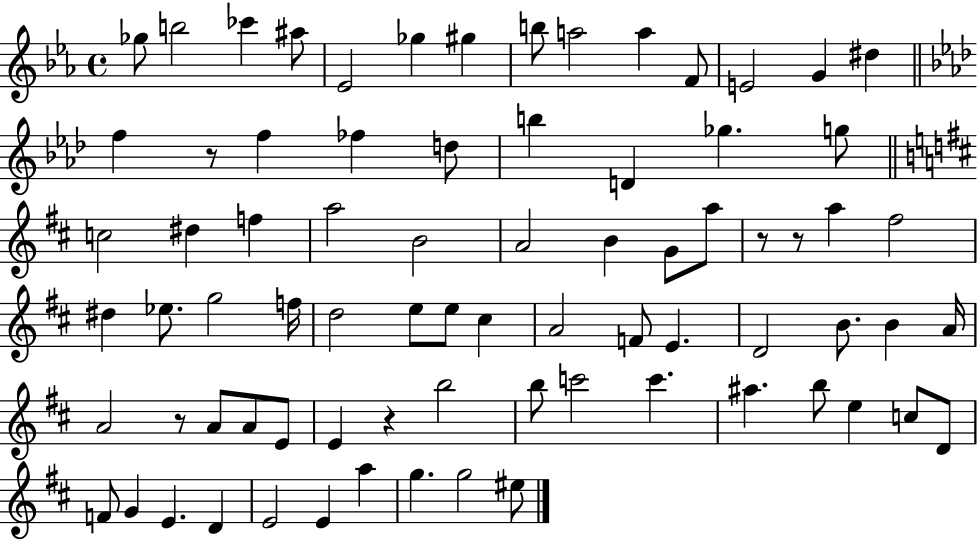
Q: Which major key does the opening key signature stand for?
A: Eb major